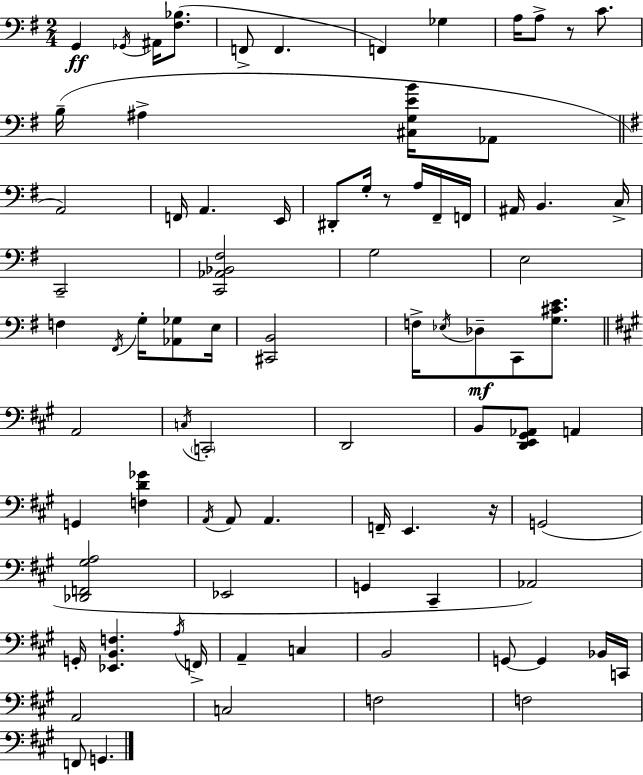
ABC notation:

X:1
T:
M:2/4
L:1/8
K:Em clef=bass
!ff!G,,2 {/_G,,/2} ^A,,/2 ([F,_B,]3/2 | !accent!=F,, =F,,3 | =F,,2) _G,2 | A,/2 !accent!A, z C3/2 |
(!tenuto!B,/2 !accent!^A,2 [^C,G,EB]/2 _A,, ||
K:G clef=bass
A,,4) | =F,,/2 A,,3 E,,/2 | .^D,, .G,/2 z A,/2 !tenuto!F,,/2 =F,,/2 | ^A,,/2 B,,3 !accent!C,/2 |
!tenuto!C,,4 | [C,,_A,,_B,,F,]4 | G,4 | E,4 |
=F,2 {/^F,,/2} .G,/2 [_A,,_G,] E,/2 | [^C,,B,,]4 | !accent!=F,/2 {/_E,/2} !mf!!tenuto!_D, C,, [G,^C=E]3/2 ||
K:A clef=bass
A,,4 | {/=C,/2} .=C,,4 | D,,4 | B,, [D,,E,,G,,_A,,] =A,,2 |
=G,,2 [=F,D_G]2 | {/A,,/2} A,, A,,3 | !tenuto!=F,,/2 E,,3 z/2 | (=G,,4 |
[_D,,=F,,G,A,]4 | _E,,4 | =G,,2 !tenuto!C,,2 | _A,,4) |
.=G,,/2 [_E,,B,,=F,]3 {/A,/2} !accent!=F,,/2 | !tenuto!A,,2 =C,2 | B,,4 | =G,,- =G,,2 _B,,/2 =C,,/2 |
A,,4 | =C,4 | =F,4 | =F,4 |
=F,, =G,,3 |]